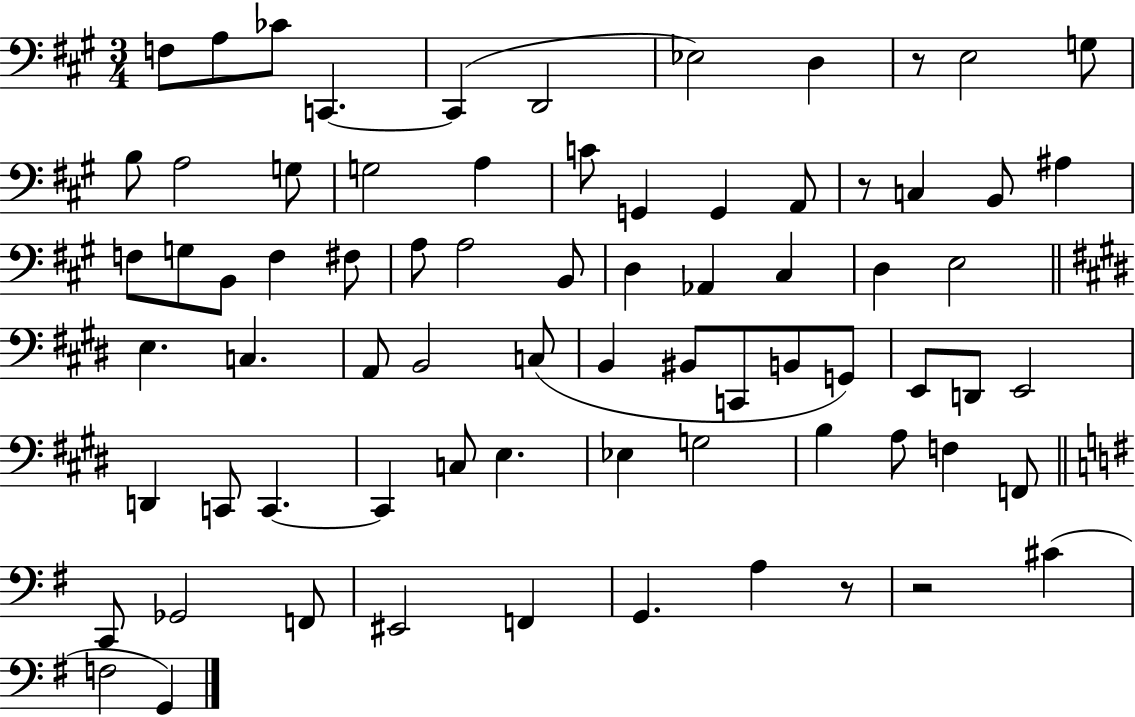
F3/e A3/e Cb4/e C2/q. C2/q D2/h Eb3/h D3/q R/e E3/h G3/e B3/e A3/h G3/e G3/h A3/q C4/e G2/q G2/q A2/e R/e C3/q B2/e A#3/q F3/e G3/e B2/e F3/q F#3/e A3/e A3/h B2/e D3/q Ab2/q C#3/q D3/q E3/h E3/q. C3/q. A2/e B2/h C3/e B2/q B#2/e C2/e B2/e G2/e E2/e D2/e E2/h D2/q C2/e C2/q. C2/q C3/e E3/q. Eb3/q G3/h B3/q A3/e F3/q F2/e C2/e Gb2/h F2/e E#2/h F2/q G2/q. A3/q R/e R/h C#4/q F3/h G2/q